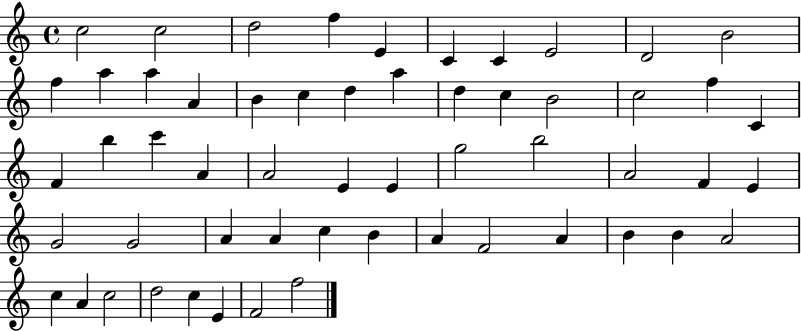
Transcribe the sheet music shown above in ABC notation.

X:1
T:
M:C
L:1/8
K:C
c4 c4 | d4 f2 E2 | C2 C2 E4 | D4 B4 |
f2 a2 a2 A2 | B2 c2 d2 a2 | d2 c2 B4 | c4 f2 C2 |
F2 b2 c'2 A2 | A4 E2 E2 | g4 b4 | A4 F2 E2 |
G4 G4 | A2 A2 c2 B2 | A2 F4 A2 | B2 B2 A4 |
c2 A2 c4 | d4 c2 E2 | F4 f4 |]